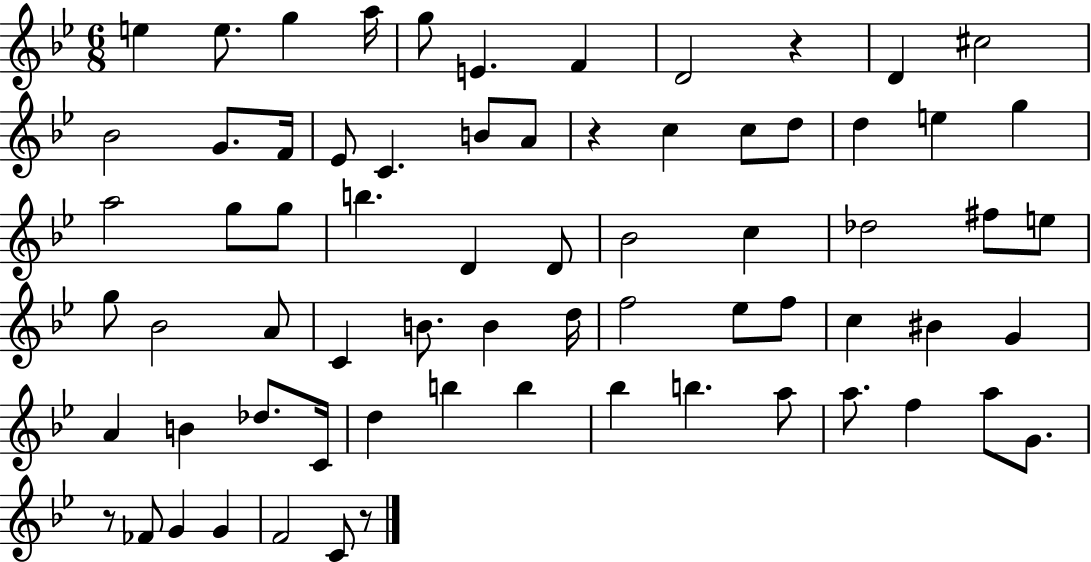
E5/q E5/e. G5/q A5/s G5/e E4/q. F4/q D4/h R/q D4/q C#5/h Bb4/h G4/e. F4/s Eb4/e C4/q. B4/e A4/e R/q C5/q C5/e D5/e D5/q E5/q G5/q A5/h G5/e G5/e B5/q. D4/q D4/e Bb4/h C5/q Db5/h F#5/e E5/e G5/e Bb4/h A4/e C4/q B4/e. B4/q D5/s F5/h Eb5/e F5/e C5/q B#4/q G4/q A4/q B4/q Db5/e. C4/s D5/q B5/q B5/q Bb5/q B5/q. A5/e A5/e. F5/q A5/e G4/e. R/e Fb4/e G4/q G4/q F4/h C4/e R/e